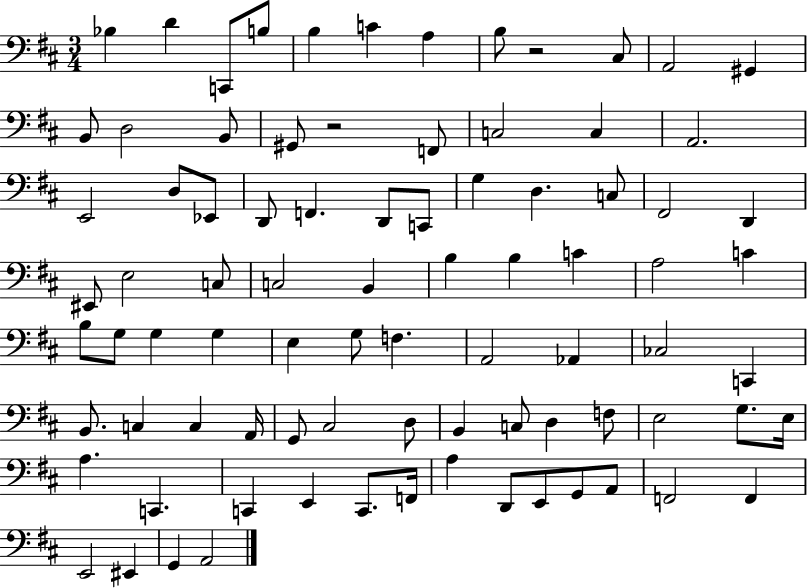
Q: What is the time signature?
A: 3/4